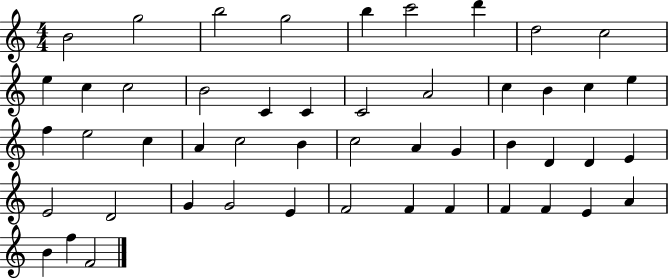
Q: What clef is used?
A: treble